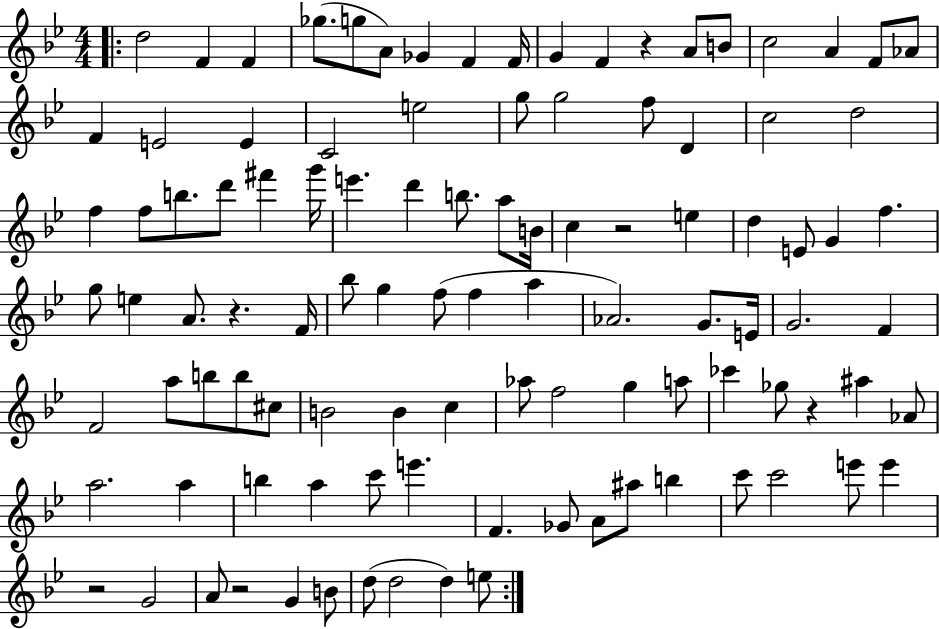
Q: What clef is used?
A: treble